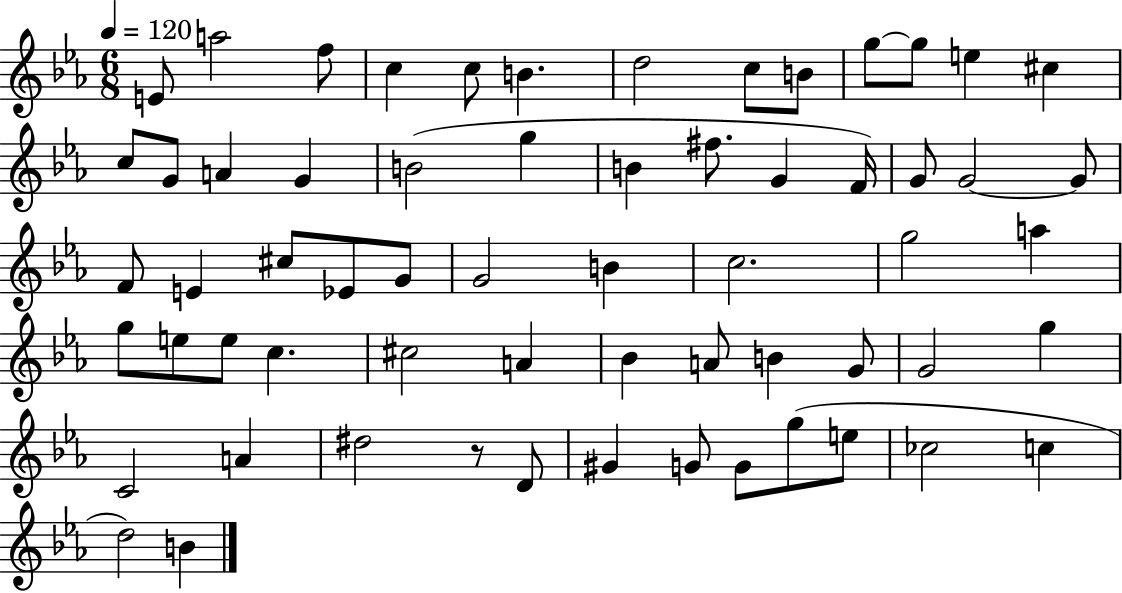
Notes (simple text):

E4/e A5/h F5/e C5/q C5/e B4/q. D5/h C5/e B4/e G5/e G5/e E5/q C#5/q C5/e G4/e A4/q G4/q B4/h G5/q B4/q F#5/e. G4/q F4/s G4/e G4/h G4/e F4/e E4/q C#5/e Eb4/e G4/e G4/h B4/q C5/h. G5/h A5/q G5/e E5/e E5/e C5/q. C#5/h A4/q Bb4/q A4/e B4/q G4/e G4/h G5/q C4/h A4/q D#5/h R/e D4/e G#4/q G4/e G4/e G5/e E5/e Cb5/h C5/q D5/h B4/q